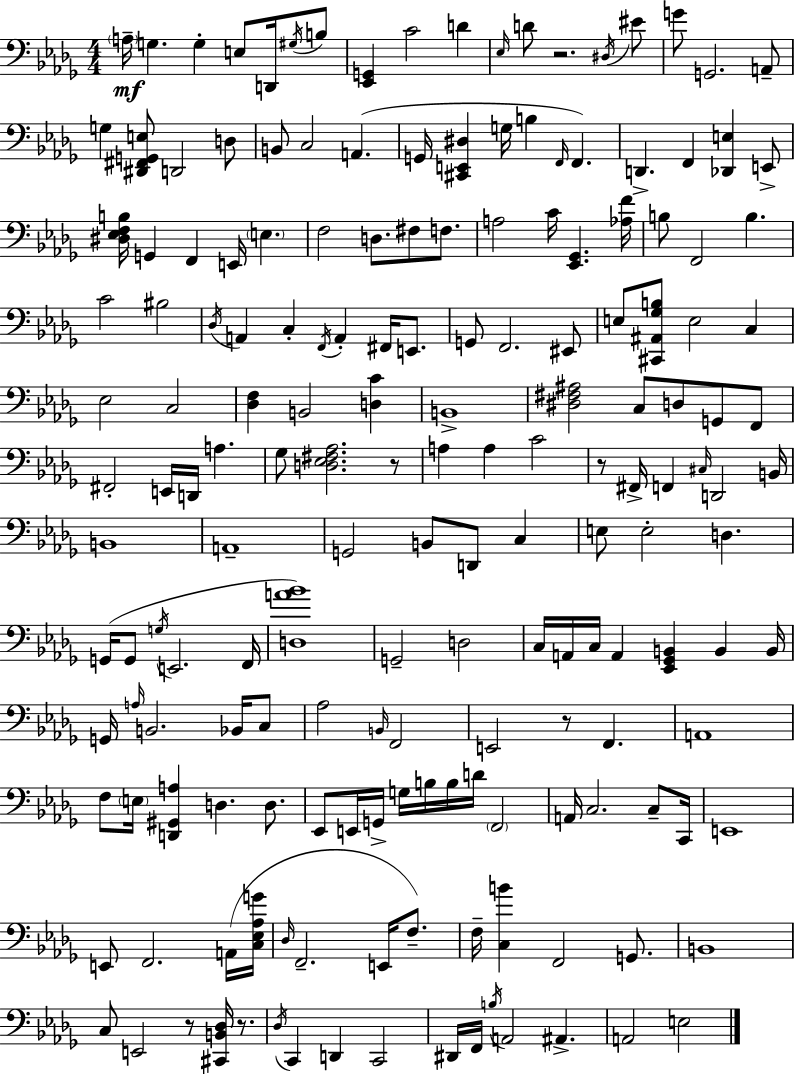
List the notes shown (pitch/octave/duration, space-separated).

A3/s G3/q. G3/q E3/e D2/s {G#3/s} B3/e [Eb2,G2]/q C4/h D4/q {Eb3/s} D4/e R/h. {D#3/s} E#4/e G4/e G2/h. A2/e G3/q [D#2,F#2,G2,E3]/e D2/h D3/e B2/e C3/h A2/q. G2/s [C#2,E2,D#3]/q G3/s B3/q {F2/s} F2/q. D2/q. F2/q [Db2,E3]/q E2/e [D#3,Eb3,F3,B3]/s G2/q F2/q E2/s E3/q. F3/h D3/e. F#3/e F3/e. A3/h C4/s [Eb2,Gb2]/q. [Ab3,F4]/s B3/e F2/h B3/q. C4/h B#3/h {Db3/s} A2/q C3/q {F2/s} A2/q F#2/s E2/e. G2/e F2/h. E#2/e E3/e [C#2,A#2,Gb3,B3]/e E3/h C3/q Eb3/h C3/h [Db3,F3]/q B2/h [D3,C4]/q B2/w [D#3,F#3,A#3]/h C3/e D3/e G2/e F2/e F#2/h E2/s D2/s A3/q. Gb3/e [D3,Eb3,F#3,Ab3]/h. R/e A3/q A3/q C4/h R/e F#2/s F2/q {C#3/s} D2/h B2/s B2/w A2/w G2/h B2/e D2/e C3/q E3/e E3/h D3/q. G2/s G2/e {G3/s} E2/h. F2/s [D3,A4,Bb4]/w G2/h D3/h C3/s A2/s C3/s A2/q [Eb2,Gb2,B2]/q B2/q B2/s G2/s {A3/s} B2/h. Bb2/s C3/e Ab3/h {B2/s} F2/h E2/h R/e F2/q. A2/w F3/e E3/s [D2,G#2,A3]/q D3/q. D3/e. Eb2/e E2/s G2/s G3/s B3/s B3/s D4/s F2/h A2/s C3/h. C3/e C2/s E2/w E2/e F2/h. A2/s [C3,Eb3,Ab3,G4]/s {Db3/s} F2/h. E2/s F3/e. F3/s [C3,B4]/q F2/h G2/e. B2/w C3/e E2/h R/e [C#2,B2,Db3]/s R/e. {Db3/s} C2/q D2/q C2/h D#2/s F2/s {B3/s} A2/h A#2/q. A2/h E3/h